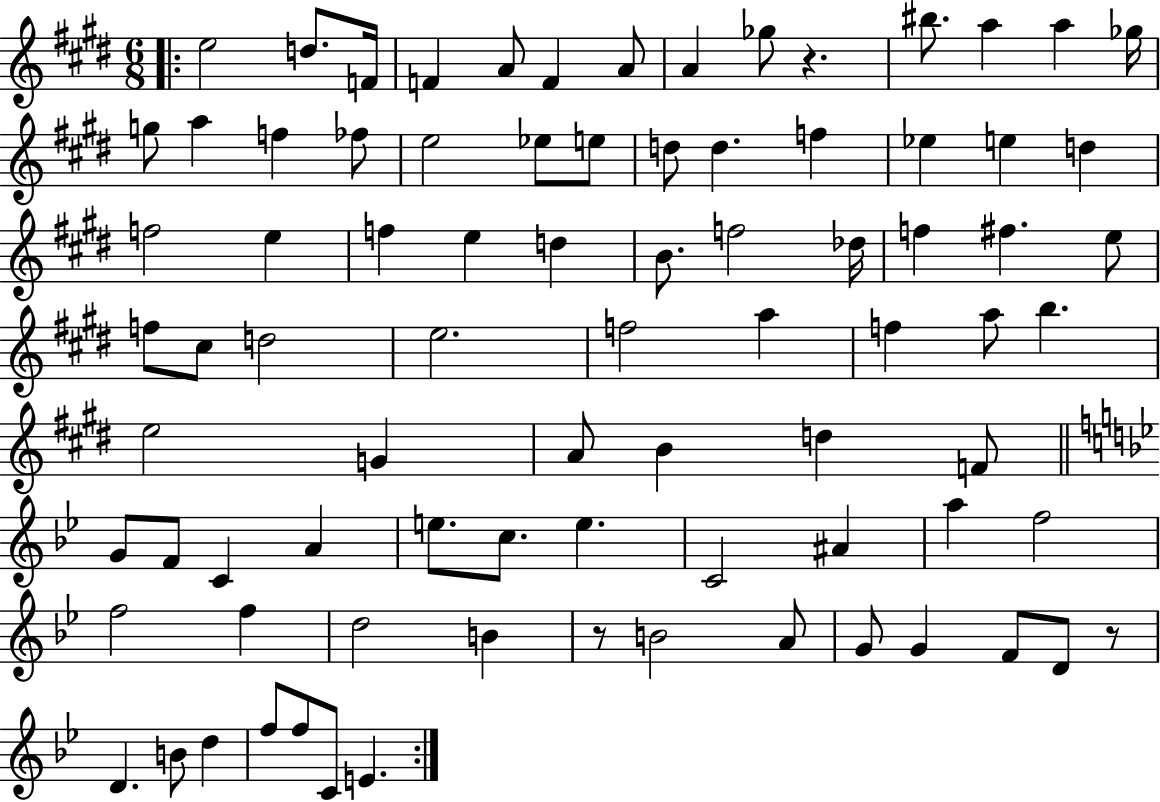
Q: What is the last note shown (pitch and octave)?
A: E4